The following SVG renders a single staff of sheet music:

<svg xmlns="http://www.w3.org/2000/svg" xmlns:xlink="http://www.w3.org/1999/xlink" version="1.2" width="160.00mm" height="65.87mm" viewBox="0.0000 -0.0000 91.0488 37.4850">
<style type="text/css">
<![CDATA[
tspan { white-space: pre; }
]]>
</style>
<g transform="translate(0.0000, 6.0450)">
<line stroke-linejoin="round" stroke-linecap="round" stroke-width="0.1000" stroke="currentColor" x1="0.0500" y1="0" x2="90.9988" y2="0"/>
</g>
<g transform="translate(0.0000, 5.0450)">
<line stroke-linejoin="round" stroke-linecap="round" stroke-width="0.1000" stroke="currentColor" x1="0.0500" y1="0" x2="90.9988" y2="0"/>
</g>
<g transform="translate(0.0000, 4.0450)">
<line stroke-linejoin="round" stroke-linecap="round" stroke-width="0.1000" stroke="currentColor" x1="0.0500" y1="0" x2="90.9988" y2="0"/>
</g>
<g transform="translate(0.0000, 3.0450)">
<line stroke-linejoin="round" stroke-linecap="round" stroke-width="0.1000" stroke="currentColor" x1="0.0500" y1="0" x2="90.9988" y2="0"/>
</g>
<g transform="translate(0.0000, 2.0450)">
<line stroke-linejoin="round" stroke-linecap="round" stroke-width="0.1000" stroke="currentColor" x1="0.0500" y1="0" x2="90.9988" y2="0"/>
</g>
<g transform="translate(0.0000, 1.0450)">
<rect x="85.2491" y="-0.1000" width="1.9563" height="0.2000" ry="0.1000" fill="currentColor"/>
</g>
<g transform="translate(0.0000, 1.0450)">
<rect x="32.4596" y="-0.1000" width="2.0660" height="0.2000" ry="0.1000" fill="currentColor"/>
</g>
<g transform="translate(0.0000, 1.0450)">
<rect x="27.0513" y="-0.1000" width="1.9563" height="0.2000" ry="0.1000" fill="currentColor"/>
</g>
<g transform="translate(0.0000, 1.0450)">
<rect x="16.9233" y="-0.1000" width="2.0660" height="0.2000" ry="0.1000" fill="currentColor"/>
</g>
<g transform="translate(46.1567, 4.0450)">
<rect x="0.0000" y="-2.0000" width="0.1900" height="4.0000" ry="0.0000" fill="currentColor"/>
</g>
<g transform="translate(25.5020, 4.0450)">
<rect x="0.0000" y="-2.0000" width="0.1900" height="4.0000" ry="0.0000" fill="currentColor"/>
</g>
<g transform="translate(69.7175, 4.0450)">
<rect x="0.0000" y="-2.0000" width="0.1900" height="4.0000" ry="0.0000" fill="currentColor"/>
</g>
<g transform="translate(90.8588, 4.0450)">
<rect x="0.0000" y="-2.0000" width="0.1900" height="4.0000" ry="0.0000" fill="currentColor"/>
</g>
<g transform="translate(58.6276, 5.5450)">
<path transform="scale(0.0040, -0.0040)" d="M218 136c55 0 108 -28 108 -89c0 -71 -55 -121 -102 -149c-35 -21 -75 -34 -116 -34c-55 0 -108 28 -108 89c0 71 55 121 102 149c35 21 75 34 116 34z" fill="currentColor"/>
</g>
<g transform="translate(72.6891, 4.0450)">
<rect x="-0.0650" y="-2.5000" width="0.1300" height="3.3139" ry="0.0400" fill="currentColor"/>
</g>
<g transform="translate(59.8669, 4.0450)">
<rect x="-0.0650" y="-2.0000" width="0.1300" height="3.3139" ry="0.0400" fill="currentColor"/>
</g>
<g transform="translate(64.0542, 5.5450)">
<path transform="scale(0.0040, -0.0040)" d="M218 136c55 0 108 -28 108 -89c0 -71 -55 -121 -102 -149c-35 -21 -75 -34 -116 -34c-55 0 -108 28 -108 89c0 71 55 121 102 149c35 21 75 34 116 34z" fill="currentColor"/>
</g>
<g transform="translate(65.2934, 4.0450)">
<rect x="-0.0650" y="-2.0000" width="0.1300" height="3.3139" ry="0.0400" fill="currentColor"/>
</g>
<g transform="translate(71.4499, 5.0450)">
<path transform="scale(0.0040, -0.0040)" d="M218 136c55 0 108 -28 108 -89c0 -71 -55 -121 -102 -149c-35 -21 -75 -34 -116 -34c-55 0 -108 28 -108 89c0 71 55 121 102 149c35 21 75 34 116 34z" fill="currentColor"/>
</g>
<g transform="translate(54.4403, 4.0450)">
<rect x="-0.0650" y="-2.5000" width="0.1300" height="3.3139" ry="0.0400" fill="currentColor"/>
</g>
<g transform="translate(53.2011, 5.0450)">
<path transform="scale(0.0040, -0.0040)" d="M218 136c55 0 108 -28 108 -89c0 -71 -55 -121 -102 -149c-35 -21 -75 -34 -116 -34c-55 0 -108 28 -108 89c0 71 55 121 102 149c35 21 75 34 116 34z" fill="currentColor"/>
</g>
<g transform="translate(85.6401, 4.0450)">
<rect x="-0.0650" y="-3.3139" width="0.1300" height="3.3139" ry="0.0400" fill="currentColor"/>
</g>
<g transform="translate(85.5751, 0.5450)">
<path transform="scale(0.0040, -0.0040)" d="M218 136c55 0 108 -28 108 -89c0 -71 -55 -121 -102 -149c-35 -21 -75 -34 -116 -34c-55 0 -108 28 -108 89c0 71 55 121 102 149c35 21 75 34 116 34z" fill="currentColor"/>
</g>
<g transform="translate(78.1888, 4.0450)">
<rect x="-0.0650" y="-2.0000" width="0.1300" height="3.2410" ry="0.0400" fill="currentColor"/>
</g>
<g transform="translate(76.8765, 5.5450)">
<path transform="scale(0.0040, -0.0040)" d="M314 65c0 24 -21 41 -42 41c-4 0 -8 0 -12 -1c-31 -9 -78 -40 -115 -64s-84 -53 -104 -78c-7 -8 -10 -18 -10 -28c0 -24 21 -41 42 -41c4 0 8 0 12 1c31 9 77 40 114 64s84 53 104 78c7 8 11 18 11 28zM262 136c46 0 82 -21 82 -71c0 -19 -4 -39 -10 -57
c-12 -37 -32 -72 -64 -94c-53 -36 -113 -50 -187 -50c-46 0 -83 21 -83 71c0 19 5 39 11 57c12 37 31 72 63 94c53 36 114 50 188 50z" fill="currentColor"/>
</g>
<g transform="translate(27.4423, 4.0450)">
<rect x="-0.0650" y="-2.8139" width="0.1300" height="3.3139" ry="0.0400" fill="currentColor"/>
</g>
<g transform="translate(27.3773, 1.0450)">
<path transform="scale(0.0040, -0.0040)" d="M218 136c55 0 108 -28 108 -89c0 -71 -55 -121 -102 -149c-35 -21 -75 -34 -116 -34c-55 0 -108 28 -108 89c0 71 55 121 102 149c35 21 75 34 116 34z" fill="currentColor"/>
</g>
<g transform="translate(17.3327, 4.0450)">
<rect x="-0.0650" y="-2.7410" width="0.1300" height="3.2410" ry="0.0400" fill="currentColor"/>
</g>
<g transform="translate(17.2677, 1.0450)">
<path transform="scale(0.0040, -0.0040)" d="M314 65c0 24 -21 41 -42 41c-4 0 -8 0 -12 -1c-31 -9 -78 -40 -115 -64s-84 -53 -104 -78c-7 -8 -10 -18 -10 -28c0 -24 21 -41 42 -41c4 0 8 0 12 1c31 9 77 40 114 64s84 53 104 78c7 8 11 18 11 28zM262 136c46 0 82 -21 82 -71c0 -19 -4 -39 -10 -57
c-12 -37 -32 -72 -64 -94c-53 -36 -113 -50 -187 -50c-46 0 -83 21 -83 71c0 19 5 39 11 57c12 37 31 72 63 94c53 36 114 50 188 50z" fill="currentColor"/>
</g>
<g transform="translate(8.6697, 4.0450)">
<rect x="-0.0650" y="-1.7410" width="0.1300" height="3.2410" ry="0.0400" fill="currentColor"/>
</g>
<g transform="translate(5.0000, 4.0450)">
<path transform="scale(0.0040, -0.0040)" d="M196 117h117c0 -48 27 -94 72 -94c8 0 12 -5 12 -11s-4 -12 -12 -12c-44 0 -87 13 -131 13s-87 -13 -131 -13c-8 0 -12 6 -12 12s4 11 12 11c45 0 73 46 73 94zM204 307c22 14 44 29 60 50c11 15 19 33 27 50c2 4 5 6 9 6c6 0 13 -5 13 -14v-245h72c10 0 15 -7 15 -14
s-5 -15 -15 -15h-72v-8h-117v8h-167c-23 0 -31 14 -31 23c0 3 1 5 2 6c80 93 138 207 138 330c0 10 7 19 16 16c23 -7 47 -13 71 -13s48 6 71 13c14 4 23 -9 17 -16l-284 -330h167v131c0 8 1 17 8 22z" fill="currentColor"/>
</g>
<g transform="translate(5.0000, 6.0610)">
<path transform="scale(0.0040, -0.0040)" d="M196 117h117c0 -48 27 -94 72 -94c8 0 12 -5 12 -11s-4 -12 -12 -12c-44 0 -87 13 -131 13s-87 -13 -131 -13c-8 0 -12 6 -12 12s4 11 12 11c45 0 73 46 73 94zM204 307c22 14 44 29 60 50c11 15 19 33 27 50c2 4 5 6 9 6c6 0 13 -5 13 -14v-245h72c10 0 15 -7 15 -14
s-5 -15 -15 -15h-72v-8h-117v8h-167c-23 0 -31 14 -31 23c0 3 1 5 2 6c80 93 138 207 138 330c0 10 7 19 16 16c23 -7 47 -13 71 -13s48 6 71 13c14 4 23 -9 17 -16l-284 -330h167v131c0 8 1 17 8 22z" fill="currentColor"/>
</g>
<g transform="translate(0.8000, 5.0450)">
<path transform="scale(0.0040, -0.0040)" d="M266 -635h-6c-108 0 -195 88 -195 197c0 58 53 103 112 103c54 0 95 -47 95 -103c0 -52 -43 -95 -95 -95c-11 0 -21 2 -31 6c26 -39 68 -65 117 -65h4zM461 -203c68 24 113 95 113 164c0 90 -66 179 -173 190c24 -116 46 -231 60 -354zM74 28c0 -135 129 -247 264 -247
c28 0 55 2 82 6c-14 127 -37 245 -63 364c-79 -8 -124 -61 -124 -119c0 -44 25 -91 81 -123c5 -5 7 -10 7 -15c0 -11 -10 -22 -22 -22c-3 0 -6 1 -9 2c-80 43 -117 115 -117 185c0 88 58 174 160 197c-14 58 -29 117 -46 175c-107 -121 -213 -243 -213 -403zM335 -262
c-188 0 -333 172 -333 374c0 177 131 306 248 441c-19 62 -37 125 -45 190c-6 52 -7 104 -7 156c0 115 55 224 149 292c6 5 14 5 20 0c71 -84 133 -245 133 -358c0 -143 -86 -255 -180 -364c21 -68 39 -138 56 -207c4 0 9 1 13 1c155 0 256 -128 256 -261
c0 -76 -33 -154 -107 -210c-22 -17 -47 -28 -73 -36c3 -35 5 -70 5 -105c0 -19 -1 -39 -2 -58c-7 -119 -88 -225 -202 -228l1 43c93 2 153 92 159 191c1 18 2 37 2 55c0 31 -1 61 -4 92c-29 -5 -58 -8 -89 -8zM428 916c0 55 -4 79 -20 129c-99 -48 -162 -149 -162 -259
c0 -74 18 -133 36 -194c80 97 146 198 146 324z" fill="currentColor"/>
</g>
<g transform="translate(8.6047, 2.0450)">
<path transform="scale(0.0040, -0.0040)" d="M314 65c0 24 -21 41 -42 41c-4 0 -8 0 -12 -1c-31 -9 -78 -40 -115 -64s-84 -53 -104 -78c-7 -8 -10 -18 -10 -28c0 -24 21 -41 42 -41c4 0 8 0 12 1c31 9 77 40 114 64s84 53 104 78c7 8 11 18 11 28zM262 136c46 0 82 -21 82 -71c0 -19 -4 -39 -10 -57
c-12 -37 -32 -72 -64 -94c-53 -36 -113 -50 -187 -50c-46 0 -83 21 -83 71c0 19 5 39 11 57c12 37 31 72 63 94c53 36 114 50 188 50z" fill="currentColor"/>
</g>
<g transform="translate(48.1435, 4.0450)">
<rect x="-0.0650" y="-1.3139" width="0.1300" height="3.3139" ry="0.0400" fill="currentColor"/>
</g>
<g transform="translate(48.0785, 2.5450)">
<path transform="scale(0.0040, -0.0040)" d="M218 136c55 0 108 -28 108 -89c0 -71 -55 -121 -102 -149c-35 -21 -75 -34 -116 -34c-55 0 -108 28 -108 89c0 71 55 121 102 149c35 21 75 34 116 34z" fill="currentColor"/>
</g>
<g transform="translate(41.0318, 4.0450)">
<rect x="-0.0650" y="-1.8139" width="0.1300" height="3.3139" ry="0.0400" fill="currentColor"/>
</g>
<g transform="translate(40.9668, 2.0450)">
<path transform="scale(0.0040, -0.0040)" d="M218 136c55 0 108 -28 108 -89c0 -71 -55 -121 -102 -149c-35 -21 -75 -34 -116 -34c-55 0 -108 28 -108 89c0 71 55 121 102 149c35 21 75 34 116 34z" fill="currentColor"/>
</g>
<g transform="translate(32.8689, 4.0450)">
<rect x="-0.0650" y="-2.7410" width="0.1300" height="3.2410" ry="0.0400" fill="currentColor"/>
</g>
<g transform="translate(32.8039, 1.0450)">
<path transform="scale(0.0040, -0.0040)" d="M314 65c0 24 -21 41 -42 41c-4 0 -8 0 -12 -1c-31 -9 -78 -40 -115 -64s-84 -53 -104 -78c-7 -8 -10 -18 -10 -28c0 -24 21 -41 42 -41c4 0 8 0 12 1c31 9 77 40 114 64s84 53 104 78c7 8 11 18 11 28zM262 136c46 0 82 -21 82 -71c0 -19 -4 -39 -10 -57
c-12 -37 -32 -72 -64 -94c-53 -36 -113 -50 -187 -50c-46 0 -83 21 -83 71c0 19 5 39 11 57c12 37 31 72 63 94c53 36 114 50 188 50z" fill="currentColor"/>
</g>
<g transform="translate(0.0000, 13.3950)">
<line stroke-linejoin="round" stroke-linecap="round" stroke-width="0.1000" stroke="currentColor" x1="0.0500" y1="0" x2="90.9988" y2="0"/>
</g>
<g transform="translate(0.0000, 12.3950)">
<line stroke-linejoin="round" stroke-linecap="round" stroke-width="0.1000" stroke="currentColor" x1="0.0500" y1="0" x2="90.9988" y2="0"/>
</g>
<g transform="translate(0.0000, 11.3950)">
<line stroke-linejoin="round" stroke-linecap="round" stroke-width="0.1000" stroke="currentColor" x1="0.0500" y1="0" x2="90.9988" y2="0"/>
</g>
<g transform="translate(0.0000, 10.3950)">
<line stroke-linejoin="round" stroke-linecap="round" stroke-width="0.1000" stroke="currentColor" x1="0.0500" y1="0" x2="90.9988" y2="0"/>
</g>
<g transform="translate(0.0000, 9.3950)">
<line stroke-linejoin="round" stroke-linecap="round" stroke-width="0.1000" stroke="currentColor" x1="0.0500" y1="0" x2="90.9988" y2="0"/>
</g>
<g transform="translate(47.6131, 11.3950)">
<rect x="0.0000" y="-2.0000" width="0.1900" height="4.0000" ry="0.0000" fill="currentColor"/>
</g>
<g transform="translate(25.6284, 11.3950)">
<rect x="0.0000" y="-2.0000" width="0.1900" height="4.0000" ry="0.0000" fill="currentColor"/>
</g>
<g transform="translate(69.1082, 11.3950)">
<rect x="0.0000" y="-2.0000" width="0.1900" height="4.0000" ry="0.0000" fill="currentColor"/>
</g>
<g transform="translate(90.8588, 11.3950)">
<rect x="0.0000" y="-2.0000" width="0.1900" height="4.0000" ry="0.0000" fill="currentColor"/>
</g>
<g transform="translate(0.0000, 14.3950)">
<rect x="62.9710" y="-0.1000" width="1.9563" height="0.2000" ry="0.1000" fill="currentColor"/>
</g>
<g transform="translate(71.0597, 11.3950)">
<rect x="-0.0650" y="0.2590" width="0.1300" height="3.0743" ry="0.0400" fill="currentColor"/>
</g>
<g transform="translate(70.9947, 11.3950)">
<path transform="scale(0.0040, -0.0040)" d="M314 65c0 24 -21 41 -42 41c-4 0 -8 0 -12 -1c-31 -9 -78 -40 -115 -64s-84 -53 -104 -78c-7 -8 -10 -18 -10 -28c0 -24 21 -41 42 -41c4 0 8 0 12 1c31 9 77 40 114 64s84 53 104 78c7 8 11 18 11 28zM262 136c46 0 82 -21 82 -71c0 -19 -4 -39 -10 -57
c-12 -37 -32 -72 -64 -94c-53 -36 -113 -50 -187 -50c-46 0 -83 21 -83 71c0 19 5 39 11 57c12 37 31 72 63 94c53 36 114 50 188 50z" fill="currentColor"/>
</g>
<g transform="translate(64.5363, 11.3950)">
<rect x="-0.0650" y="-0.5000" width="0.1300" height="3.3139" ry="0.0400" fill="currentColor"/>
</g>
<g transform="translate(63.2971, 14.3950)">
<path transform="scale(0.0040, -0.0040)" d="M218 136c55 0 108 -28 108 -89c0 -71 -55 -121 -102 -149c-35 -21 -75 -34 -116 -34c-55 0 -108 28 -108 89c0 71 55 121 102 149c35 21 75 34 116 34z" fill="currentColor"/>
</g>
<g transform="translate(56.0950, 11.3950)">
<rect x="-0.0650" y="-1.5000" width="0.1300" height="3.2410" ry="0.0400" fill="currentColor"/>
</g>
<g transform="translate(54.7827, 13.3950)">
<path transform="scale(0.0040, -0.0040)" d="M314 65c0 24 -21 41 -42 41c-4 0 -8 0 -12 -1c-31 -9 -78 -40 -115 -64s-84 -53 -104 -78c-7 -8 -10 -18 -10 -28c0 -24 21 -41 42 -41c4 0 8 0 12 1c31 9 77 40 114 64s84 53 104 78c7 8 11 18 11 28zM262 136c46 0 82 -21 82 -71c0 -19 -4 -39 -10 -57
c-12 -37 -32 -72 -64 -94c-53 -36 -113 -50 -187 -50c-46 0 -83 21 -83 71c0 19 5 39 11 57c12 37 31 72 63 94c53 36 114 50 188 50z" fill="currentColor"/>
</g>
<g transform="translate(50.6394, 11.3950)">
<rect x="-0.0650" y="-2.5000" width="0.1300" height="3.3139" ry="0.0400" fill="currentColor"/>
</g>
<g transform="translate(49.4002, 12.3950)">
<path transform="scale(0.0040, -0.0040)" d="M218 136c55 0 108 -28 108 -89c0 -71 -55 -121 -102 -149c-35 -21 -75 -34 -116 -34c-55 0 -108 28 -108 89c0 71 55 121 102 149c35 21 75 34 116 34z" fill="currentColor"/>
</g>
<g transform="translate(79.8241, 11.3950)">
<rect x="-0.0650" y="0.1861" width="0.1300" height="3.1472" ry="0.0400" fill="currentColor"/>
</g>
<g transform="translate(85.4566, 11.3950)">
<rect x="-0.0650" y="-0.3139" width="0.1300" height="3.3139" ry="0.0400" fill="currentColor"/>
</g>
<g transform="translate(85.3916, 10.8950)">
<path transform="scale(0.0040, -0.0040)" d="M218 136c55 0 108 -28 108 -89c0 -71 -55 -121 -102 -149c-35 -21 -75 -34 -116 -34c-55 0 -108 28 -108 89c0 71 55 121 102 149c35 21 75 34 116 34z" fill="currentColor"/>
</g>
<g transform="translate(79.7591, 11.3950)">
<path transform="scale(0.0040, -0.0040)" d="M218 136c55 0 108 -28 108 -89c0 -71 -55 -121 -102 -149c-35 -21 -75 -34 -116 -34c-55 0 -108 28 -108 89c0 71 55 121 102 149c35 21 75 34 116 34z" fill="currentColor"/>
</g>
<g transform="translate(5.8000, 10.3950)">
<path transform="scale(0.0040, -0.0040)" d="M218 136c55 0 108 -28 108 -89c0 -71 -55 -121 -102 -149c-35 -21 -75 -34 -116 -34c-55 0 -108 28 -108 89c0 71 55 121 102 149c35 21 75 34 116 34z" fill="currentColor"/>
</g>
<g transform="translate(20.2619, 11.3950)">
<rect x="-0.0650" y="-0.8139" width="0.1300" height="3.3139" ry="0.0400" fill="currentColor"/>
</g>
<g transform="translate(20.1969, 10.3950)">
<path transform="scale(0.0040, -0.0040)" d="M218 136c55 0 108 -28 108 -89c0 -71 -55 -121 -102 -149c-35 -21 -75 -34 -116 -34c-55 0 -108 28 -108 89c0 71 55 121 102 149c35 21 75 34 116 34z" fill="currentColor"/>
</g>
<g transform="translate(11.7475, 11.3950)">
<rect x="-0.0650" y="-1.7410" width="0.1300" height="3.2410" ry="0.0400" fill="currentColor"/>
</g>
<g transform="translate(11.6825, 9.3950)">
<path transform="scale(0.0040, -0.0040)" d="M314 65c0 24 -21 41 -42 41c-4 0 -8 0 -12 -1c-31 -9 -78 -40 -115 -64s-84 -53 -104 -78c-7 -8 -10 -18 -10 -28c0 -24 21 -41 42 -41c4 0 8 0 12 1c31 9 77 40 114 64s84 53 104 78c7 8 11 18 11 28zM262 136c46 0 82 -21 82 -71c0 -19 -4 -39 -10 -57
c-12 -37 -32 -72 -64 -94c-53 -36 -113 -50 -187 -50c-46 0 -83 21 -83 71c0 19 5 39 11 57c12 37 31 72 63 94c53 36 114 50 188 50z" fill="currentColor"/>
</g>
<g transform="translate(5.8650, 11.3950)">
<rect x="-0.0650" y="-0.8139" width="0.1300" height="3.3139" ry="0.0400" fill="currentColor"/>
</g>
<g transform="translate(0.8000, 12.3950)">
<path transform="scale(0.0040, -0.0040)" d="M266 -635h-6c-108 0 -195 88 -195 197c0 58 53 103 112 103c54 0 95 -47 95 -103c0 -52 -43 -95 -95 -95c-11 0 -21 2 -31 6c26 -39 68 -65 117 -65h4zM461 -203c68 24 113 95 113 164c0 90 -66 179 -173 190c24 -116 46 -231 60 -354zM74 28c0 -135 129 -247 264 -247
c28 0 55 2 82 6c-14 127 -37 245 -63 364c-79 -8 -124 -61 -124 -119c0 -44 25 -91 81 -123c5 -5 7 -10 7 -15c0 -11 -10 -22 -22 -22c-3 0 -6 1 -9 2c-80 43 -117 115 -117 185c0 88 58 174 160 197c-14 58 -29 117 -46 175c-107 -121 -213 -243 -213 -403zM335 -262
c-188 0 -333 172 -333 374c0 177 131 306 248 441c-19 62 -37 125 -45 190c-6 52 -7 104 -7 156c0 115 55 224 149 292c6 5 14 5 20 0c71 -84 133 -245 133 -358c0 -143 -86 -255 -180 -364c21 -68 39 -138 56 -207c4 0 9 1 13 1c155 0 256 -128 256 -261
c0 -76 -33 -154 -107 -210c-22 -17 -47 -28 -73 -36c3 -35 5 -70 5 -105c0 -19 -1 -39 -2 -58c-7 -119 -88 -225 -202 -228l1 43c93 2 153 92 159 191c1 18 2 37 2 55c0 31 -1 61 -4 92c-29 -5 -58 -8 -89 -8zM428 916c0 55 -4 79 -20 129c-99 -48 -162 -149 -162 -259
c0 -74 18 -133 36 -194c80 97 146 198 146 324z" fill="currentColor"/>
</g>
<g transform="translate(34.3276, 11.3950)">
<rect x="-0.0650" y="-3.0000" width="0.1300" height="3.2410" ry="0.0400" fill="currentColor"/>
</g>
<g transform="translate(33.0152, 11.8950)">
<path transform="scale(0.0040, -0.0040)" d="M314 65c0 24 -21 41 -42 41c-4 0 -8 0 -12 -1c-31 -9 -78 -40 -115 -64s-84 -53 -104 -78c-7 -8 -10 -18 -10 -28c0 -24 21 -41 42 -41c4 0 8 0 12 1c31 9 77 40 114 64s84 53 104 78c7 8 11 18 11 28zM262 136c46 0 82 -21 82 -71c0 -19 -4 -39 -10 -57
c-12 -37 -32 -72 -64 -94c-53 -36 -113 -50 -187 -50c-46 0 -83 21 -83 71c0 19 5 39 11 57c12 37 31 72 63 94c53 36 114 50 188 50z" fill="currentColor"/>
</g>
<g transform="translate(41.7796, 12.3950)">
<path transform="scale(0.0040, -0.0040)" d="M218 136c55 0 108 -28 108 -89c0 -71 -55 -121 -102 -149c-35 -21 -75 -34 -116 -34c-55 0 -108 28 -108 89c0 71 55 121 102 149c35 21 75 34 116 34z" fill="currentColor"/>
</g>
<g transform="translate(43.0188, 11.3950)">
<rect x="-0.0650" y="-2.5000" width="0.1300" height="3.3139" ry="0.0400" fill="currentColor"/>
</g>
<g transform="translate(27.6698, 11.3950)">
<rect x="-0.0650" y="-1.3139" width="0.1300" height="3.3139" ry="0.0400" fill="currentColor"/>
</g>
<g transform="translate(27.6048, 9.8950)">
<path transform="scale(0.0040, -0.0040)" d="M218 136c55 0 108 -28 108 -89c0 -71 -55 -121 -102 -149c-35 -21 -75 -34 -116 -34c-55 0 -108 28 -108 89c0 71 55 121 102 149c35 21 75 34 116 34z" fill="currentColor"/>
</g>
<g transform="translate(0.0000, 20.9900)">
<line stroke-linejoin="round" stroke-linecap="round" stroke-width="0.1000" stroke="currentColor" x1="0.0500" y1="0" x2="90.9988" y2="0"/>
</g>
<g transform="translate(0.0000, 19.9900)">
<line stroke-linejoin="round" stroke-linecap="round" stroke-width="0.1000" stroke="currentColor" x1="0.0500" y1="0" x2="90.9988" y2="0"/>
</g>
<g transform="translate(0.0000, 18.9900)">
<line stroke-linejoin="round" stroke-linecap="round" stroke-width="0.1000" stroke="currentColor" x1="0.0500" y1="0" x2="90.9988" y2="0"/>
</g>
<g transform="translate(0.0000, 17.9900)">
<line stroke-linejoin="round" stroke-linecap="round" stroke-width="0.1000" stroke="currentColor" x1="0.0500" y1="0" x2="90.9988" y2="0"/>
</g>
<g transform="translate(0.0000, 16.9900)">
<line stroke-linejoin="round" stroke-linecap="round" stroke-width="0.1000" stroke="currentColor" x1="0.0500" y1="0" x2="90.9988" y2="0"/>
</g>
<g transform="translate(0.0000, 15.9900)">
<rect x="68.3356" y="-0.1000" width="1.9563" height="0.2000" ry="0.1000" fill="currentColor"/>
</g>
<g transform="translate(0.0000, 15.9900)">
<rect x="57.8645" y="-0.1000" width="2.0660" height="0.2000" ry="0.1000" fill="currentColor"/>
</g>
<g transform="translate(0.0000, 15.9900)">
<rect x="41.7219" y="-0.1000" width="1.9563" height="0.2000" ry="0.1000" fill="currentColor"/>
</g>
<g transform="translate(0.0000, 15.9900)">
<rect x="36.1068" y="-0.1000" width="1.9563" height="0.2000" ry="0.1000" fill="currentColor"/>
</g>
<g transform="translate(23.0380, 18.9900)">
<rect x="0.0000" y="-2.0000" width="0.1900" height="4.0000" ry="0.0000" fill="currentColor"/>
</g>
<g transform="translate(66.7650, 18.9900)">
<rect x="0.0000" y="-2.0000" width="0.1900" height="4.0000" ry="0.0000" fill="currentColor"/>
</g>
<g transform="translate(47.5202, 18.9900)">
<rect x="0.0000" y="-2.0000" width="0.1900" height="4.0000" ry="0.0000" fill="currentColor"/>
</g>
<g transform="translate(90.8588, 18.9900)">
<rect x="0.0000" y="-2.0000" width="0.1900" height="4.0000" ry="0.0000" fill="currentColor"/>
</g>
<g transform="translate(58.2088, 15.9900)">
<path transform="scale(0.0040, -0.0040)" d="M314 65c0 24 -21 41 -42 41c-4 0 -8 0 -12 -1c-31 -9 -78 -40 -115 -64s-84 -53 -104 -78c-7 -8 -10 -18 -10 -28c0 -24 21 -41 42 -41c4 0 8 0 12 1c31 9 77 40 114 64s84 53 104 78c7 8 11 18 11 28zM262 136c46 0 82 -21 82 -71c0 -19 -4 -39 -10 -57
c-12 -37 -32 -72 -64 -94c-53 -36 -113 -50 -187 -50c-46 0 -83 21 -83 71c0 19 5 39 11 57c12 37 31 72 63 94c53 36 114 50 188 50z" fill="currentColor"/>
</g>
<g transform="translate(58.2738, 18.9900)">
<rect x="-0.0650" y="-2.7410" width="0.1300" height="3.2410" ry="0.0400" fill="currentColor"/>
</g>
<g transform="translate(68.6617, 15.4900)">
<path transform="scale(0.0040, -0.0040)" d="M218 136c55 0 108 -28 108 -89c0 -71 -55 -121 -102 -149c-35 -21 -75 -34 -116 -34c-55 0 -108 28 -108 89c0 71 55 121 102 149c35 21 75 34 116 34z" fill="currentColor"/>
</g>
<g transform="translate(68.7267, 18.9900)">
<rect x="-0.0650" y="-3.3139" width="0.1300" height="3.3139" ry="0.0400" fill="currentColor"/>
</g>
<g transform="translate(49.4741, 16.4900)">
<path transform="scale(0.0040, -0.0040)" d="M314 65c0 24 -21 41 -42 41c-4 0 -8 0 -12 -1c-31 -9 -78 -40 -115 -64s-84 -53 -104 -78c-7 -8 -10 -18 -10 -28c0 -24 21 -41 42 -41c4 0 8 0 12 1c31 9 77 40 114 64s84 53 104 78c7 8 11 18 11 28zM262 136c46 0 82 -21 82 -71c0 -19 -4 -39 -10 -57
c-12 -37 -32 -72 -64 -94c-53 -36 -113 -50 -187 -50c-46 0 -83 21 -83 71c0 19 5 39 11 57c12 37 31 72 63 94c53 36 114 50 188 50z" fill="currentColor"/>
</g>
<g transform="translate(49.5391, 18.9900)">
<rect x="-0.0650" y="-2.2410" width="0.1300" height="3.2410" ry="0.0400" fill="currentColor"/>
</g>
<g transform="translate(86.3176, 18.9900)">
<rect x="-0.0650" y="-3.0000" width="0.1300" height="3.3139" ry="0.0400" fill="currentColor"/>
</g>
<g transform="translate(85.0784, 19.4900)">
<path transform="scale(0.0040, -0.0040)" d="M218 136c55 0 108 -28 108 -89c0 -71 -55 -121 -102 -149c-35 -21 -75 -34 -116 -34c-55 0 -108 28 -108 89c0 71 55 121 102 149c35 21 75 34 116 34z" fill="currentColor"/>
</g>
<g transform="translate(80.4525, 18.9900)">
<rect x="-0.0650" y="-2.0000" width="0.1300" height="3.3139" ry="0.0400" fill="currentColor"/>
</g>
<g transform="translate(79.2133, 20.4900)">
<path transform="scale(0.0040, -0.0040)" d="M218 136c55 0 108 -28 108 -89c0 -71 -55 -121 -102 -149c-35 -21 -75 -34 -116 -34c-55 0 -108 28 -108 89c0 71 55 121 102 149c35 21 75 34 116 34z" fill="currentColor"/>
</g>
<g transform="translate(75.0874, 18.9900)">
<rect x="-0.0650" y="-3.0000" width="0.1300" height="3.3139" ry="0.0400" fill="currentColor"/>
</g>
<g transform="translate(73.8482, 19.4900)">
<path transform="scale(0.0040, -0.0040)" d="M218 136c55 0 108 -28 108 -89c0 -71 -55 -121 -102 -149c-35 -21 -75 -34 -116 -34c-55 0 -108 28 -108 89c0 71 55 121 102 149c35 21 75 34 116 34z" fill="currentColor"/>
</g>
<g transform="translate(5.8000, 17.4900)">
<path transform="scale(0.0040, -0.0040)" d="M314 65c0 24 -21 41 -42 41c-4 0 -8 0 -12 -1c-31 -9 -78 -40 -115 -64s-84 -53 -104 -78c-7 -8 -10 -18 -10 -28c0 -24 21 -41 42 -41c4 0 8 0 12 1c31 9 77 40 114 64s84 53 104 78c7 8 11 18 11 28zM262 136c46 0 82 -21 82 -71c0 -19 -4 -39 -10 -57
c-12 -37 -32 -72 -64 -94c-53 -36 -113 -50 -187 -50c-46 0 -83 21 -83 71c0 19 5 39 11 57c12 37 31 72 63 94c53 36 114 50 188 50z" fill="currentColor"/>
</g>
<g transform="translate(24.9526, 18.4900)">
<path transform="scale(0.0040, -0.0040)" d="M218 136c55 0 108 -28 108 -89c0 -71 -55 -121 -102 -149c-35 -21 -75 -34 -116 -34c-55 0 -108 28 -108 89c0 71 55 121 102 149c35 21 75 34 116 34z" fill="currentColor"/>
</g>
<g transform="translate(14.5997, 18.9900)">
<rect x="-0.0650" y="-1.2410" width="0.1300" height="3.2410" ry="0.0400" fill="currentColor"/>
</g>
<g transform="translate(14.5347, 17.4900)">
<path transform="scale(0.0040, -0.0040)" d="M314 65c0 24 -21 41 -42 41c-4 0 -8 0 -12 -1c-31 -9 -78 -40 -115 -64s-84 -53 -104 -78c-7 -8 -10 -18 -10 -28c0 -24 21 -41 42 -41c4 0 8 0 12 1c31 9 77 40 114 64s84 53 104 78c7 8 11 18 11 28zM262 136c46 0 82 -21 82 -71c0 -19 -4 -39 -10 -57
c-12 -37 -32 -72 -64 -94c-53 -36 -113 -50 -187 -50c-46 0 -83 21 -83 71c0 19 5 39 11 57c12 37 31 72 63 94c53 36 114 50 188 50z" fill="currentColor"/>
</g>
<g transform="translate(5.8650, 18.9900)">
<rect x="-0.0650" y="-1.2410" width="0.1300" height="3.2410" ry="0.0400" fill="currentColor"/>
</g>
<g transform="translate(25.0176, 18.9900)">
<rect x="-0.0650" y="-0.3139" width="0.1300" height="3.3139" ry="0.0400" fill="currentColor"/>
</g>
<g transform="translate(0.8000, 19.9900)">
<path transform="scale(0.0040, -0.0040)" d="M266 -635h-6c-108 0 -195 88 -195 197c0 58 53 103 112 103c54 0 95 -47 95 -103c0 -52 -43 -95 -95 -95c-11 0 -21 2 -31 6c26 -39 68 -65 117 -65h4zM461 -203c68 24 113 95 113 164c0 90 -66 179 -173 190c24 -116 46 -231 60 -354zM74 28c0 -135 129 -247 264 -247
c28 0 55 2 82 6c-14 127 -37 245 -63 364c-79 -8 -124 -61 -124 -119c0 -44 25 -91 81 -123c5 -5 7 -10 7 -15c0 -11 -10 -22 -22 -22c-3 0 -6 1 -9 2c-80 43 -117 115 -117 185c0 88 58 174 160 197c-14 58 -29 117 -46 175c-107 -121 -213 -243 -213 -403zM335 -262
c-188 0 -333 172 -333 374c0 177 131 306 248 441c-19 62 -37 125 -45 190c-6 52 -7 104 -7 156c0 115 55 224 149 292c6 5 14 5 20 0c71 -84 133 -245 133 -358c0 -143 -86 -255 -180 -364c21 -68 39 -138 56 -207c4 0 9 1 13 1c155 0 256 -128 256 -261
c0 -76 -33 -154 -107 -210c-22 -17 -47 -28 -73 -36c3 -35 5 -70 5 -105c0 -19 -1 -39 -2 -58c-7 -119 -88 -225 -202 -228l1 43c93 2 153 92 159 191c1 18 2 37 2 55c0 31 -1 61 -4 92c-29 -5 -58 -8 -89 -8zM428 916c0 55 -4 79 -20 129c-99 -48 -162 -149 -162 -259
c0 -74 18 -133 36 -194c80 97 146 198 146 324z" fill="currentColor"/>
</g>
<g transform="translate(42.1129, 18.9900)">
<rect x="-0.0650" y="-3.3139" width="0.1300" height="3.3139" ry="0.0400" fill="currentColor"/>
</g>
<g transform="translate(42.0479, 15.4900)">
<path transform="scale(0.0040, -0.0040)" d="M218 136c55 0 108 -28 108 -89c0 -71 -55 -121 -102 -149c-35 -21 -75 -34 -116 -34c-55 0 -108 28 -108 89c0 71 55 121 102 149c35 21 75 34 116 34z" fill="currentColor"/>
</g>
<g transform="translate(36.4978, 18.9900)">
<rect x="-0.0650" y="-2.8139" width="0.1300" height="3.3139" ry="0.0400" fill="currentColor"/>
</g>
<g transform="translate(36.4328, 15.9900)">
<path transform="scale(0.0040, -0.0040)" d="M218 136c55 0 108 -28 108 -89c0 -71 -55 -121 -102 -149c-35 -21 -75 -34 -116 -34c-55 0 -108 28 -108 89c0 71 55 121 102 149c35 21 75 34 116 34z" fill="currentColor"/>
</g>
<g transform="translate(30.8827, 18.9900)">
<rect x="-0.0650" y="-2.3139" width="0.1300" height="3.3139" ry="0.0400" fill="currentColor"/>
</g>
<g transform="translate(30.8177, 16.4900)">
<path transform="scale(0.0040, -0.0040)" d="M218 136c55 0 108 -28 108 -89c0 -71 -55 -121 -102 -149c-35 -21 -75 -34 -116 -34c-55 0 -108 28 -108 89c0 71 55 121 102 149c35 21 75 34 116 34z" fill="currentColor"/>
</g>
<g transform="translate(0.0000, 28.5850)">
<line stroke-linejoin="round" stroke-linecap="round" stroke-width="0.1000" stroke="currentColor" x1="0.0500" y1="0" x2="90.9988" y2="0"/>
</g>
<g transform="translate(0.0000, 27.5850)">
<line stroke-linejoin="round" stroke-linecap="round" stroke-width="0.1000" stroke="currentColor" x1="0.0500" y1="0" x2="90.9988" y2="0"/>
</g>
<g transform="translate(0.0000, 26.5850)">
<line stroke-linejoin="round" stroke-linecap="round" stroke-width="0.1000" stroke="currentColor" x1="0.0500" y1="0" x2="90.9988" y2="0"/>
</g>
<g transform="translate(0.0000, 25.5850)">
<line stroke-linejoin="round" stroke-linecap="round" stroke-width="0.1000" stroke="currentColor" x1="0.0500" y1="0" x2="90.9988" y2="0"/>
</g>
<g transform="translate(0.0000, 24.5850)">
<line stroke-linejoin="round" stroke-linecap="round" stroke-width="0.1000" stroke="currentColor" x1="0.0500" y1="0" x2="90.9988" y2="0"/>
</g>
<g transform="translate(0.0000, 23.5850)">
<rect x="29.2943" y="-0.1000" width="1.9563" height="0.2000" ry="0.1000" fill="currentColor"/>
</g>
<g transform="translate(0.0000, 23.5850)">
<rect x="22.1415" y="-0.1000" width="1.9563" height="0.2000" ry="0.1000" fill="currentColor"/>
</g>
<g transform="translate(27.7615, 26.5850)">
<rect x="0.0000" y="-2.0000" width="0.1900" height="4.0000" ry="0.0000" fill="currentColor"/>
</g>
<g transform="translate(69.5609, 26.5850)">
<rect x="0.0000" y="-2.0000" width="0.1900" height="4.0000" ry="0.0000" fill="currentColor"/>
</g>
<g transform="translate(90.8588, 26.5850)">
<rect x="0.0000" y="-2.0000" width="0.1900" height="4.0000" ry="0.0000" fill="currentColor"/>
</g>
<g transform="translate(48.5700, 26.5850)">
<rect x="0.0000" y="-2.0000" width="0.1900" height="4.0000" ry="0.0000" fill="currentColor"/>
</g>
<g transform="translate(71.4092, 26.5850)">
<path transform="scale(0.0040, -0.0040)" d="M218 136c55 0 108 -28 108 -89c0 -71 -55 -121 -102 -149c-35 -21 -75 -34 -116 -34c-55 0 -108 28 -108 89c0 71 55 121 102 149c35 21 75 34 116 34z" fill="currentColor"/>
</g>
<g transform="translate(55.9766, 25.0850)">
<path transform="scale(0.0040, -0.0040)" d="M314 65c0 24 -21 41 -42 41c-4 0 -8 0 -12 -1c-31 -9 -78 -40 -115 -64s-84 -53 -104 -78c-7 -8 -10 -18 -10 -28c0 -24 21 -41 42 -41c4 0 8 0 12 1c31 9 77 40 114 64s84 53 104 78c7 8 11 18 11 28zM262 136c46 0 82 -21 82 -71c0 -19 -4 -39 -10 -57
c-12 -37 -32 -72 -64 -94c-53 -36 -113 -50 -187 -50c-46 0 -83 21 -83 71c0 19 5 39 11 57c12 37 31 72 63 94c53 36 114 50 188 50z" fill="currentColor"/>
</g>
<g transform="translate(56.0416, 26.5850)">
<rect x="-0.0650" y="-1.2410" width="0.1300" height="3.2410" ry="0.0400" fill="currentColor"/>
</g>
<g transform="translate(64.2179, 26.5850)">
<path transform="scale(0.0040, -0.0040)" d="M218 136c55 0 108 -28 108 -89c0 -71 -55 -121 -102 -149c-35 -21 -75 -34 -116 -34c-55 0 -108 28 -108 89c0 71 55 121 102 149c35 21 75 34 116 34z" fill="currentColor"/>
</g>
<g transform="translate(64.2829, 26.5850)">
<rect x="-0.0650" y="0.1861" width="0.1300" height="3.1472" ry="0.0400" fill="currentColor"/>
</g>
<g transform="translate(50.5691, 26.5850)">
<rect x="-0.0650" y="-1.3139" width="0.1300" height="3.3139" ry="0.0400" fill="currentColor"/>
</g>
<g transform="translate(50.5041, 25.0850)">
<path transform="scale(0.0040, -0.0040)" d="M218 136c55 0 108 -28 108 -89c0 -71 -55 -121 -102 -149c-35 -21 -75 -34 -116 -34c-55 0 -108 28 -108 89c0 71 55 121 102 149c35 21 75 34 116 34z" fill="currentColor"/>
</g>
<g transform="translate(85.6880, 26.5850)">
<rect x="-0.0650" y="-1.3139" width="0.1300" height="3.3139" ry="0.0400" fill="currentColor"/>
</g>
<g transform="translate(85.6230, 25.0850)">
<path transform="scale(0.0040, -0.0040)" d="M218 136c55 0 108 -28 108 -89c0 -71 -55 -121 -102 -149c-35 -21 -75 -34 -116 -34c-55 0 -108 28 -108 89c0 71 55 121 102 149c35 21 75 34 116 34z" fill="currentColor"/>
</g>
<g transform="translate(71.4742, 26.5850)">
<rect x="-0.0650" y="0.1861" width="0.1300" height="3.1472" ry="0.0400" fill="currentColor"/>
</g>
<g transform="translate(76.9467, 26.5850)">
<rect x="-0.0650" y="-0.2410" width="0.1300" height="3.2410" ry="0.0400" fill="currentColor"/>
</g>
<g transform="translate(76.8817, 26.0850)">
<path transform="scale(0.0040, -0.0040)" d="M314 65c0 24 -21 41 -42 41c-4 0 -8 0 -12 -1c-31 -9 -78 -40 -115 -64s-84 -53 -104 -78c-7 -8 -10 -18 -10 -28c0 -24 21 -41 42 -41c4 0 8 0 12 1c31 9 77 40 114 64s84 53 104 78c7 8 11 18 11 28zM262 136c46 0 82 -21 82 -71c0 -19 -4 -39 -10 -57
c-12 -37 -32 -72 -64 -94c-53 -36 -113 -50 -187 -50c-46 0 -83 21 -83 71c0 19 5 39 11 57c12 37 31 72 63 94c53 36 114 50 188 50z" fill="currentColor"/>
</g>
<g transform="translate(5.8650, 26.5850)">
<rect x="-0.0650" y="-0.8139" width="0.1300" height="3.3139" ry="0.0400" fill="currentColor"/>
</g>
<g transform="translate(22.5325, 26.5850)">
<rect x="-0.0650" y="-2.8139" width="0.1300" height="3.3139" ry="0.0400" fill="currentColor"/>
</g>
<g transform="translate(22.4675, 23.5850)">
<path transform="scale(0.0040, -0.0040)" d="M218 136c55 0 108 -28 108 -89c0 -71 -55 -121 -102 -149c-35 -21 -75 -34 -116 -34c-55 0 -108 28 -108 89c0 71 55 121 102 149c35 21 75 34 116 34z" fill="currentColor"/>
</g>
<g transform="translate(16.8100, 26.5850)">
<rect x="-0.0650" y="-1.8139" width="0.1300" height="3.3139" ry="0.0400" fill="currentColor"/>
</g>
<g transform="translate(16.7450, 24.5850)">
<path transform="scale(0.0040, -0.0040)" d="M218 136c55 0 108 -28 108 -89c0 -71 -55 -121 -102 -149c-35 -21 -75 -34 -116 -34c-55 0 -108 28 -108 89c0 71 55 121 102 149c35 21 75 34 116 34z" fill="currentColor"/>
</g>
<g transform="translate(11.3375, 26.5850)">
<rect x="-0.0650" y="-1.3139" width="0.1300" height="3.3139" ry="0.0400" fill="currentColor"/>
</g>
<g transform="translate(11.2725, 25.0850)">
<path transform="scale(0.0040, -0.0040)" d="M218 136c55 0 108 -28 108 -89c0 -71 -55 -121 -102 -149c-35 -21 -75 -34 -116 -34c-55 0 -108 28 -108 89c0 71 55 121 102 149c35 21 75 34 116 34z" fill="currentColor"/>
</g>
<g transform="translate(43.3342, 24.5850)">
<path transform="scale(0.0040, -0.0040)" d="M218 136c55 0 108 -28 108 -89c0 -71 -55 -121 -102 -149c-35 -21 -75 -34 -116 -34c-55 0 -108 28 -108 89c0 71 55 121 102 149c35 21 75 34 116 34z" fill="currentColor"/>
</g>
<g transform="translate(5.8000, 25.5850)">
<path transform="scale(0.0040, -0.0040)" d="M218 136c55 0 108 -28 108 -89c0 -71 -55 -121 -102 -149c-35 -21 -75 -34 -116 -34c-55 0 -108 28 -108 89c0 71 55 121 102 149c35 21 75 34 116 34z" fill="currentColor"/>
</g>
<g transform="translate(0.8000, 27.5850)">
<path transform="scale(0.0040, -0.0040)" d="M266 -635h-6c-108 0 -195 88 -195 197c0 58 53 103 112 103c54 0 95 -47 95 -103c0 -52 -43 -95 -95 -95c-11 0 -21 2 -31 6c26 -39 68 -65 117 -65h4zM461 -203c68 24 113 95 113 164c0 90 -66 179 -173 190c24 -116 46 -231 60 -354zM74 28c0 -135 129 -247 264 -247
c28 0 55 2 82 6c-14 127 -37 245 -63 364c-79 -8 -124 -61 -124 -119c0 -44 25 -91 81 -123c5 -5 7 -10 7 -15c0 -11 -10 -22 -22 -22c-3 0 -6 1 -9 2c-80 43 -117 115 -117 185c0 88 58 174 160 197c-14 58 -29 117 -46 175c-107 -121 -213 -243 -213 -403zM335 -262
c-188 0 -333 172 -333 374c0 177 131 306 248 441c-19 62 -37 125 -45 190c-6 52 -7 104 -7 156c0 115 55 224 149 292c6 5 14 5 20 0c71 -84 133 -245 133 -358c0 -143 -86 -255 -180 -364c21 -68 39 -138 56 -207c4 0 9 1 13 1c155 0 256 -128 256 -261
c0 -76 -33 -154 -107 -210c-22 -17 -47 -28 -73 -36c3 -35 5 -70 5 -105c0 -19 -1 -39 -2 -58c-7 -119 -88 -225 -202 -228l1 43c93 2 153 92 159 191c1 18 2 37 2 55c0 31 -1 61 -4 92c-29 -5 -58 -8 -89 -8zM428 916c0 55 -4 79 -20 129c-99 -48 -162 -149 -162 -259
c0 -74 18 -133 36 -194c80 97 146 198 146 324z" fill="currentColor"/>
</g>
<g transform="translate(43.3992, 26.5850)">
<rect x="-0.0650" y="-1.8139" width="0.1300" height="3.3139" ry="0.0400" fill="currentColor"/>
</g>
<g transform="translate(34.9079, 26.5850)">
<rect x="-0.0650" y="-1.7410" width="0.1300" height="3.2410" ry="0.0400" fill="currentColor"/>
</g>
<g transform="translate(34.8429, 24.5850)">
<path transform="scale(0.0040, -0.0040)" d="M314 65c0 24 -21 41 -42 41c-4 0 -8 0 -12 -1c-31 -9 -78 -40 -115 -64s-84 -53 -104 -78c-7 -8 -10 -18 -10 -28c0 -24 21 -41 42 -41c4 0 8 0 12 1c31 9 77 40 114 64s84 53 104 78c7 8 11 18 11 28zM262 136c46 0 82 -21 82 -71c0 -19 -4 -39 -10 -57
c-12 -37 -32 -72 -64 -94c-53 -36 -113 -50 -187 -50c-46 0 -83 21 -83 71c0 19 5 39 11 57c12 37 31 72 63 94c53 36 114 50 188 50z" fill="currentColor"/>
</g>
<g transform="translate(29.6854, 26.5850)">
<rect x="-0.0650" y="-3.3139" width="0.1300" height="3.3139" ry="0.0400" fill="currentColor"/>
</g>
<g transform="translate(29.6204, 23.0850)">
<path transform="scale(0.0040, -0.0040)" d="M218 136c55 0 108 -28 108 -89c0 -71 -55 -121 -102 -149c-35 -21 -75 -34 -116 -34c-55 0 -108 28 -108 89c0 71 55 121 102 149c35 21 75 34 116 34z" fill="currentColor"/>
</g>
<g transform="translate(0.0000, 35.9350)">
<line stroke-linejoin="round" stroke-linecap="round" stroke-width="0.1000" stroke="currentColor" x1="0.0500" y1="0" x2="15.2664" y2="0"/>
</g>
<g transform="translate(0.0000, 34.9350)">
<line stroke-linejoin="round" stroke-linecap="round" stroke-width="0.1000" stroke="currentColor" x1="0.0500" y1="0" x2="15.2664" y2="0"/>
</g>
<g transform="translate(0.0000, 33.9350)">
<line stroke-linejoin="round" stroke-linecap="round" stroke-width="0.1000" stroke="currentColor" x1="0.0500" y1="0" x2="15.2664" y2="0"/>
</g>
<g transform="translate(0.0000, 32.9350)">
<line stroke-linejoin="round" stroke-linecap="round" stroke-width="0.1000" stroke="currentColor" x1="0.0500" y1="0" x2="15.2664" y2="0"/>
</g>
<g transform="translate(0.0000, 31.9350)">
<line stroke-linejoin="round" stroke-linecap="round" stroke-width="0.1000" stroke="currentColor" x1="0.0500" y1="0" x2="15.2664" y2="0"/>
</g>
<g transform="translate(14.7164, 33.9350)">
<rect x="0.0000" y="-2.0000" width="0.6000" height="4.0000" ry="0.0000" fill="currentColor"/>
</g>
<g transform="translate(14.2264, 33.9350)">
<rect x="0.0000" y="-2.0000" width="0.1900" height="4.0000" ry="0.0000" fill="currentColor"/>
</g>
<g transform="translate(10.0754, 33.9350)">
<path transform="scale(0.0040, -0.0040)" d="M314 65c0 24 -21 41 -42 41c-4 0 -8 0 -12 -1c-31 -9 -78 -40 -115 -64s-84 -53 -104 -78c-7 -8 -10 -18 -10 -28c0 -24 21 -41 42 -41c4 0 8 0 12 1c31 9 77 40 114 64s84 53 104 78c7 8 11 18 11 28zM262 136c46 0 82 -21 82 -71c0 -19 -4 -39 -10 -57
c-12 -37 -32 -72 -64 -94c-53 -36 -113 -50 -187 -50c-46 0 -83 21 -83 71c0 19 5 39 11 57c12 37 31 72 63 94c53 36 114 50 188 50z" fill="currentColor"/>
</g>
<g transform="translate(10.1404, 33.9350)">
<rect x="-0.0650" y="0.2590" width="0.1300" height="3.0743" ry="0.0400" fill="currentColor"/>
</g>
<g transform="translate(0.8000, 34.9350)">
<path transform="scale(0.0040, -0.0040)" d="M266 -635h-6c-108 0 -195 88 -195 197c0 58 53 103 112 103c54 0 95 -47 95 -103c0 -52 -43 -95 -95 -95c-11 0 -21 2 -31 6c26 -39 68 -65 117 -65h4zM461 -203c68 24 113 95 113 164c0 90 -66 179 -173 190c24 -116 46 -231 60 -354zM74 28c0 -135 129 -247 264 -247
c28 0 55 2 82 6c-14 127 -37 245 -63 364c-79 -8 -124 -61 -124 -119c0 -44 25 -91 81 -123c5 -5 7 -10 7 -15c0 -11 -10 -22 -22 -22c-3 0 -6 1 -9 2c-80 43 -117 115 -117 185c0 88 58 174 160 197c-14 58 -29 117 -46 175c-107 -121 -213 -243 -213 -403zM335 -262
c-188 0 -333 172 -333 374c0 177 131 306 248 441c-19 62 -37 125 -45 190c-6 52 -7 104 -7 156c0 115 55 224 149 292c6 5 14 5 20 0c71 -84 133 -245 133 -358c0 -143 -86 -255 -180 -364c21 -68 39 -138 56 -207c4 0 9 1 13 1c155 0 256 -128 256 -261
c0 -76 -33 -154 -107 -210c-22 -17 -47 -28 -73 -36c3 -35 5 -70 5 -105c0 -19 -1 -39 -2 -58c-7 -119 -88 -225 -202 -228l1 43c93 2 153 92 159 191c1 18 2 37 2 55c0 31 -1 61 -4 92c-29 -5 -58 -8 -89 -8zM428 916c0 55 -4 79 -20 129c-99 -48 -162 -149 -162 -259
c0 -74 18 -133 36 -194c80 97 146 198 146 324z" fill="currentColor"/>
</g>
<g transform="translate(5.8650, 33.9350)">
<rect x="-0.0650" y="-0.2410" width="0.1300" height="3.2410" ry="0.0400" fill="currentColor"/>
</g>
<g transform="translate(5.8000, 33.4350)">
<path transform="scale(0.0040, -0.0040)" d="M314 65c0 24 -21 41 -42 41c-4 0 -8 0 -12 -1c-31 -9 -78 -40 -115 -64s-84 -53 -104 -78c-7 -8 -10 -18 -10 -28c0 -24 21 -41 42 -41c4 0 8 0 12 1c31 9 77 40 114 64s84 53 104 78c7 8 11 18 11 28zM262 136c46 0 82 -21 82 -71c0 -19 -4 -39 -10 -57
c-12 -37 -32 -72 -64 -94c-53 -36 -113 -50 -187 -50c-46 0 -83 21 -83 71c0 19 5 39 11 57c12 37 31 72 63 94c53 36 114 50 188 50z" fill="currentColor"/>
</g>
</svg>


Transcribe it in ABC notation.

X:1
T:
M:4/4
L:1/8
K:C
f4 a4 | a2 a4 f2 | e2 G2 F2 F2 | G2 F4 b2 |
d2 f4 d2 | e2 A4 G2 | G2 E4 C2 | B4 B2 c2 |
e4 e4 | c2 g2 a2 b2 | g4 a4 | b2 A2 F2 A2 |
d2 e2 f2 a2 | b2 f4 f2 | e2 e4 B2 | B2 c4 e2 |
c4 B4 |]